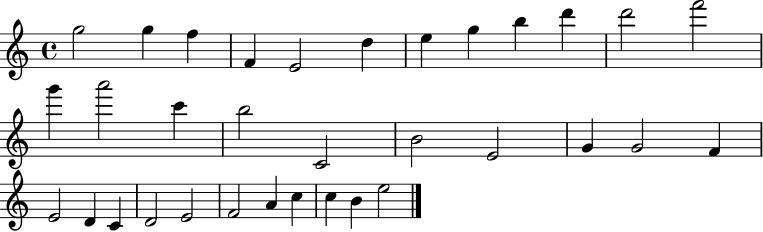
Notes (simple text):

G5/h G5/q F5/q F4/q E4/h D5/q E5/q G5/q B5/q D6/q D6/h F6/h G6/q A6/h C6/q B5/h C4/h B4/h E4/h G4/q G4/h F4/q E4/h D4/q C4/q D4/h E4/h F4/h A4/q C5/q C5/q B4/q E5/h